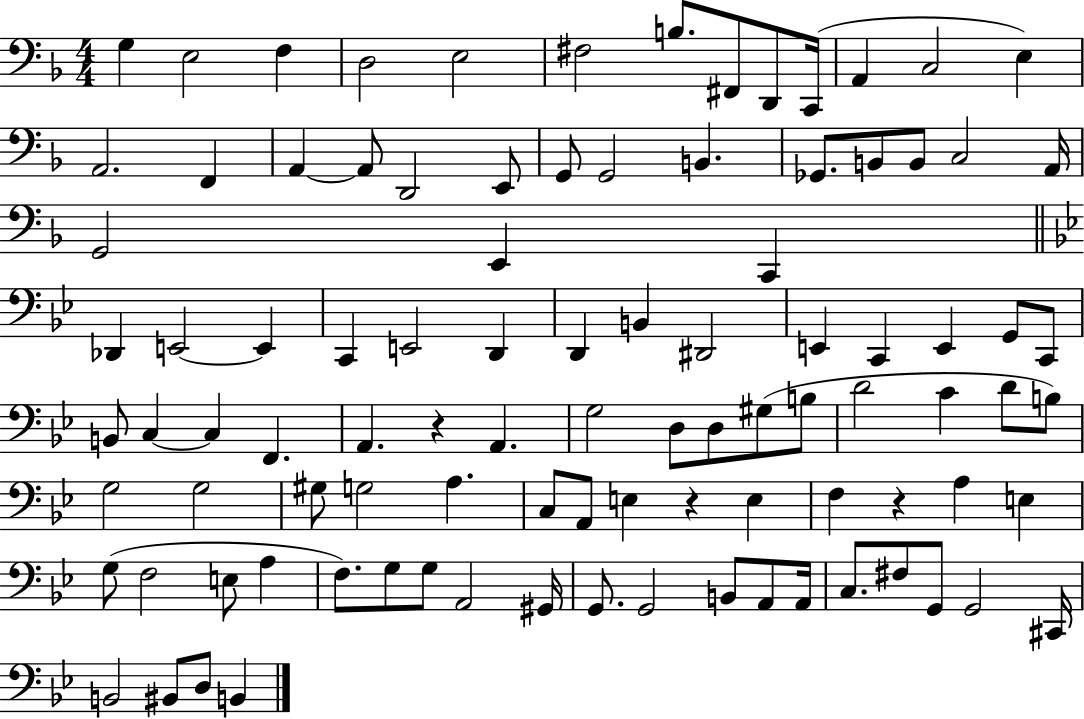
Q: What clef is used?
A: bass